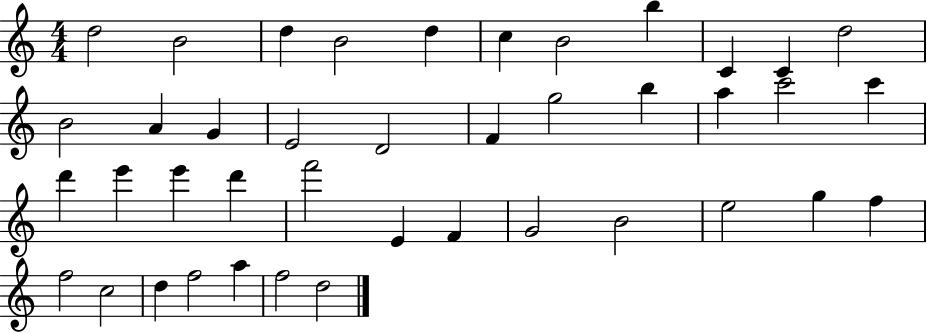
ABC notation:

X:1
T:
M:4/4
L:1/8
K:C
d4 B4 | d2 B4 d2 | c2 B4 b2 | C2 C2 d4 |
B4 A2 G2 | E4 D4 | F2 g4 b2 | a2 c'4 c'2 |
d'2 e'2 e'2 d'2 | f'4 E2 F2 | G4 B4 | e4 g2 f2 |
f4 c4 | d2 f4 a2 | f4 d4 |]